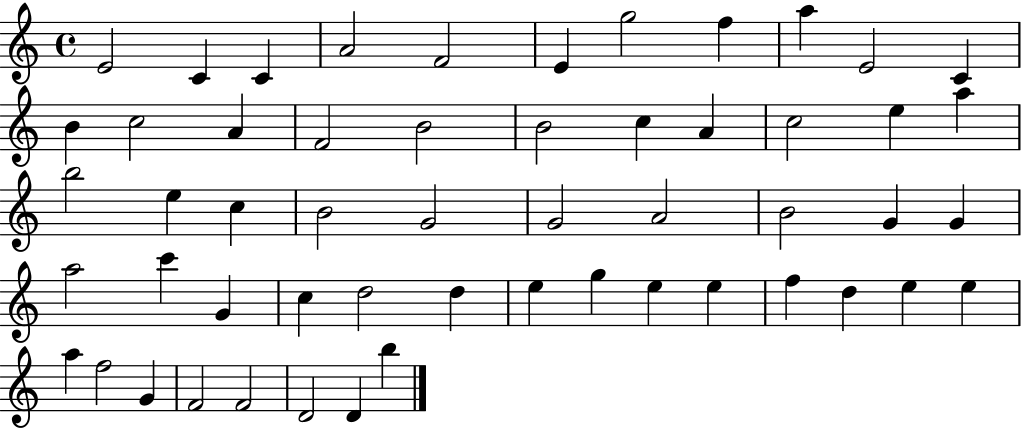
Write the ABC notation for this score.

X:1
T:
M:C
L:1/8
K:C
E4 C2 C2 | A4 F4 | E2 g4 f2 | a2 E4 C2 |
B2 c4 A2 | F4 B4 | B4 c2 A2 | c4 e2 a2 |
b4 e2 c2 | B4 G4 | G4 A4 | B4 G2 G2 |
a4 c'2 G2 | c2 d4 d2 | e2 g2 e2 e2 | f2 d2 e2 e2 |
a2 f4 G2 | F4 F4 | D4 D2 b2 |]